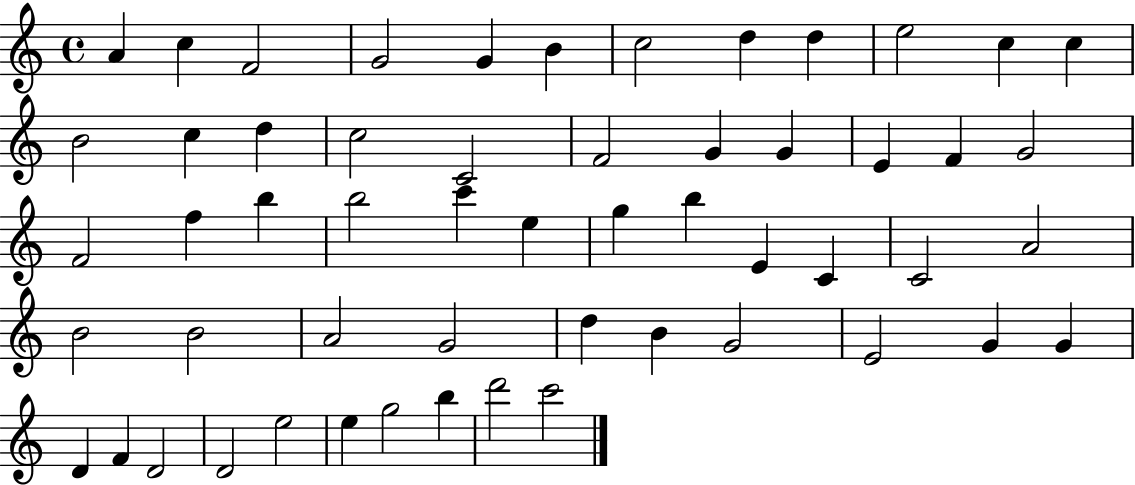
{
  \clef treble
  \time 4/4
  \defaultTimeSignature
  \key c \major
  a'4 c''4 f'2 | g'2 g'4 b'4 | c''2 d''4 d''4 | e''2 c''4 c''4 | \break b'2 c''4 d''4 | c''2 c'2 | f'2 g'4 g'4 | e'4 f'4 g'2 | \break f'2 f''4 b''4 | b''2 c'''4 e''4 | g''4 b''4 e'4 c'4 | c'2 a'2 | \break b'2 b'2 | a'2 g'2 | d''4 b'4 g'2 | e'2 g'4 g'4 | \break d'4 f'4 d'2 | d'2 e''2 | e''4 g''2 b''4 | d'''2 c'''2 | \break \bar "|."
}